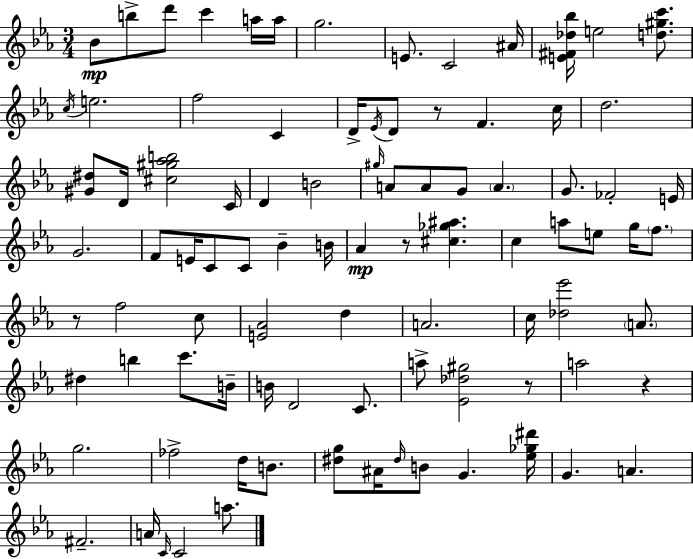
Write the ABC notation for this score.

X:1
T:
M:3/4
L:1/8
K:Cm
!mp!B !accent!=b d' c'2 =a/2 =a/2 | g6 | =E3/2 C4 ^A/2 | [=E^F_db]/2 =e4 [=d^gc']3/2 |
{/c/2} =e6 | f4 C2 | !accent!D/2 {/E/2} D z F3 c/2 | d6 |
[^G^d] =D/2 [^c^ga=b]4 =C/2 | D2 =B4 | {^g/2} =A =A =G =A3 | G3/2 ._F4 =E/2 |
G6 | F =E/2 C C !tenuto!B2 =B/2 | !mp!A2 z [^c_g^a]3 | c2 =a =e g/2 f3/2 |
z f4 c | [=EA]4 d2 | =A6 | c/2 [_de']4 =A3/2 |
^d2 =b2 c'3/2 !tenuto!=B/2 | =B/2 D4 C3/2 | !accent!=a [E_d^g]4 z | =a4 z2 |
g6 | !accent!_f4 d/2 =B3/2 | [^dg] ^A/2 {^d/2} =B G3 [e_g^d']/2 | G3 =A3 |
!tenuto!^F6 | =A/2 {C/2} C4 =a3/2 |]